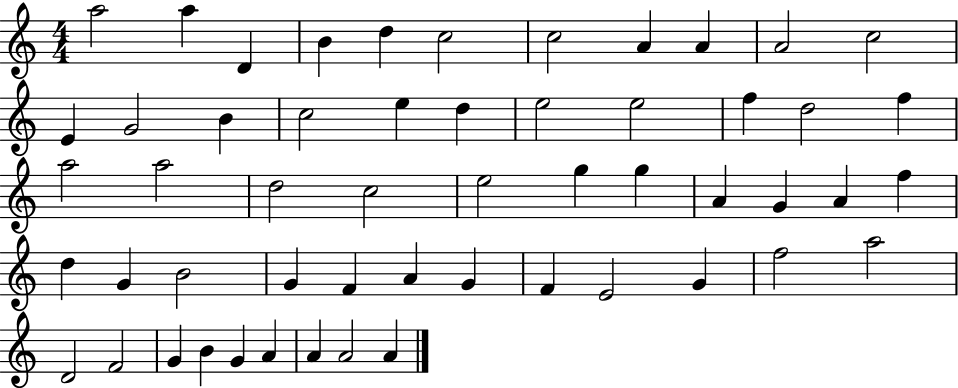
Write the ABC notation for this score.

X:1
T:
M:4/4
L:1/8
K:C
a4 a2 D2 | B2 d2 c4 | c4 A2 A2 | A4 c4 |
E2 G4 B2 | c4 e2 d2 | e4 e4 | f2 d4 f2 |
a4 a4 | d4 c4 | e4 g2 g2 | A2 G2 A2 f2 |
d2 G2 B4 | G2 F2 A2 G2 | F2 E4 G2 | f4 a4 |
D4 F4 | G2 B2 G2 A2 | A2 A4 A2 |]